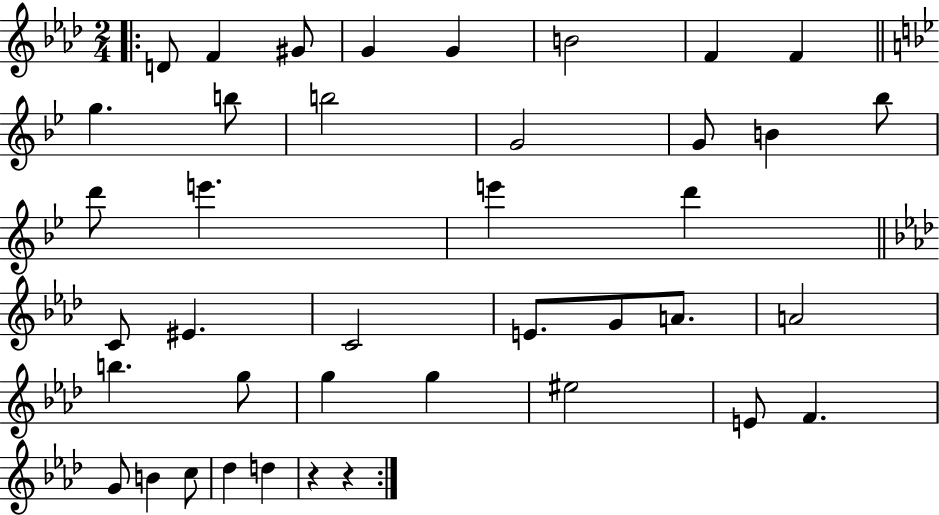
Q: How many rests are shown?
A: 2